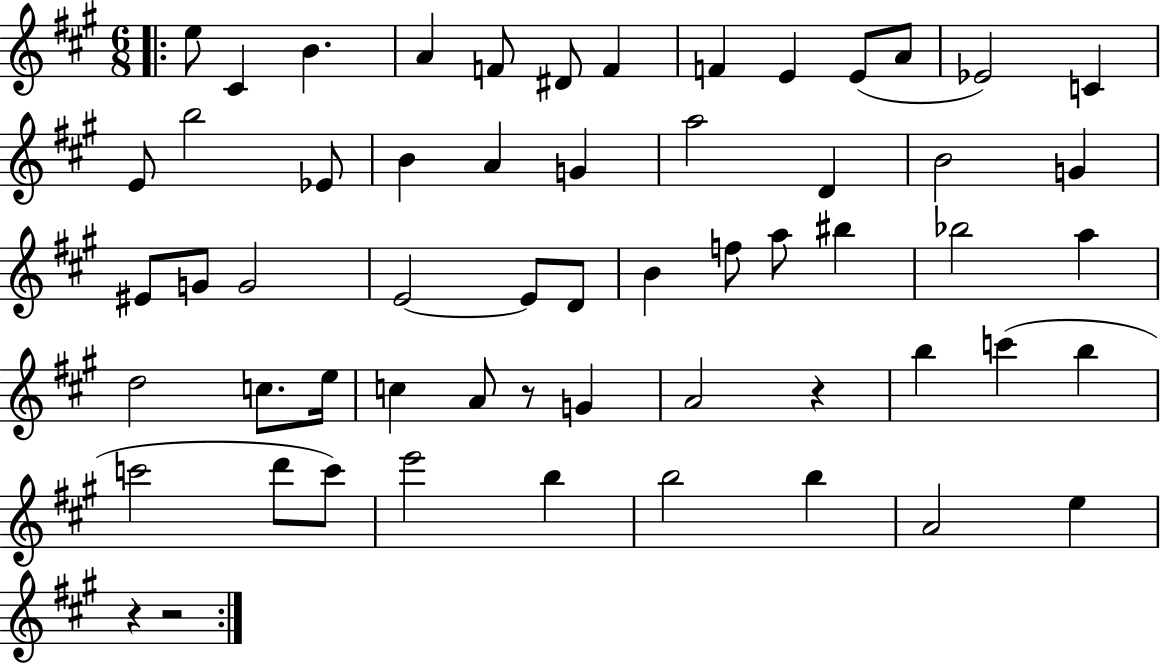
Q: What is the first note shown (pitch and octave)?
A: E5